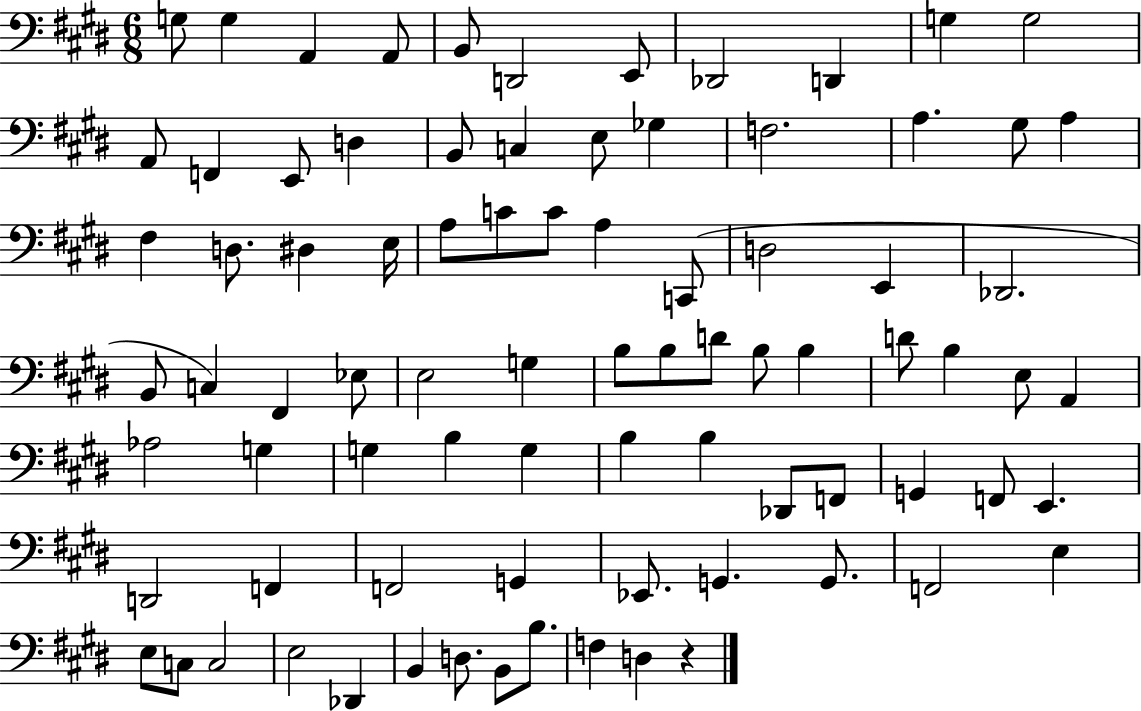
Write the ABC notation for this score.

X:1
T:
M:6/8
L:1/8
K:E clef=bass
=G, =G,2 A,,2 A,, | B,, =D,,4 E,, | _D,,4 =D,,2 | =G,2 =G,4 |
A,, =F,,2 E,, =D,2 | B,, =C,2 E, _G,2 | =F,6 | A,3 G, A,2 |
F,2 =D,3/2 ^D,2 E,/2 | A, =C =C A,2 (=C,, | =D,4 E,,2 | _D,,6 |
B,, =C,2) F,,2 _E, | E,4 =G,2 | B, B, =D B, B,2 | =D B,2 E, A,,2 |
_A,4 =G,2 | =G,2 B,2 =G,2 | B,2 B,2 _D,, =F,, | =G,,2 =F,, E,,3 |
=D,,4 =F,,2 | =F,,4 =G,,2 | _E,,3/2 =G,,3 =G,,3/2 | =F,,4 E,2 |
E, =C, =C,4 | E,4 _D,,2 | B,,2 =D,3/2 B,, B,3/2 | =F,2 =D,2 z2 |]